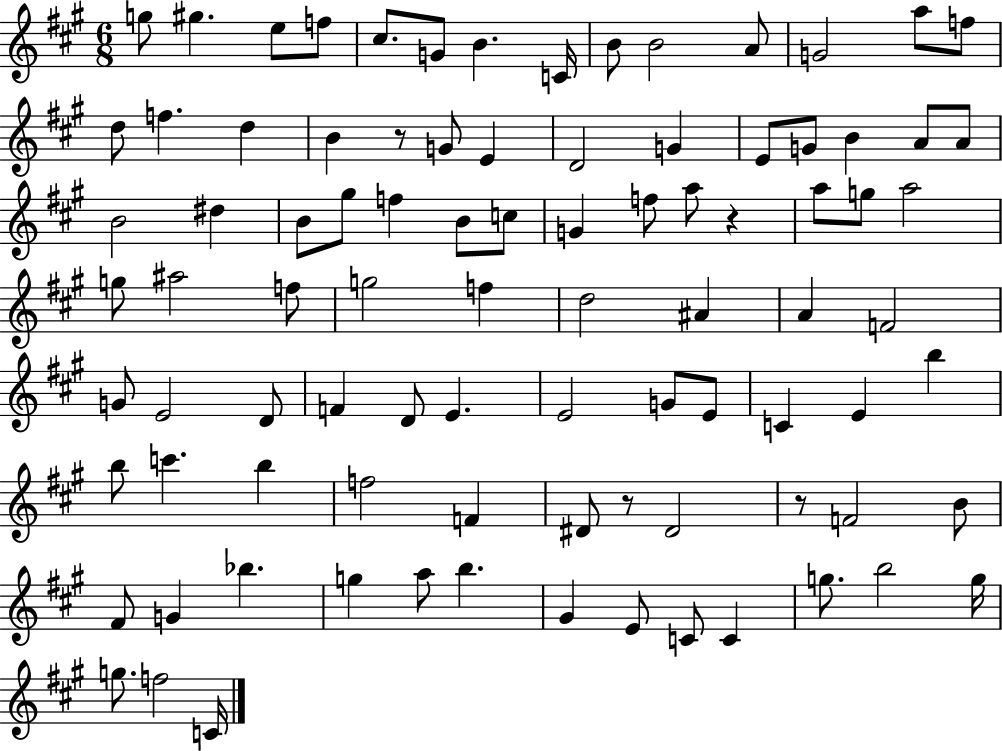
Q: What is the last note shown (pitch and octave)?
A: C4